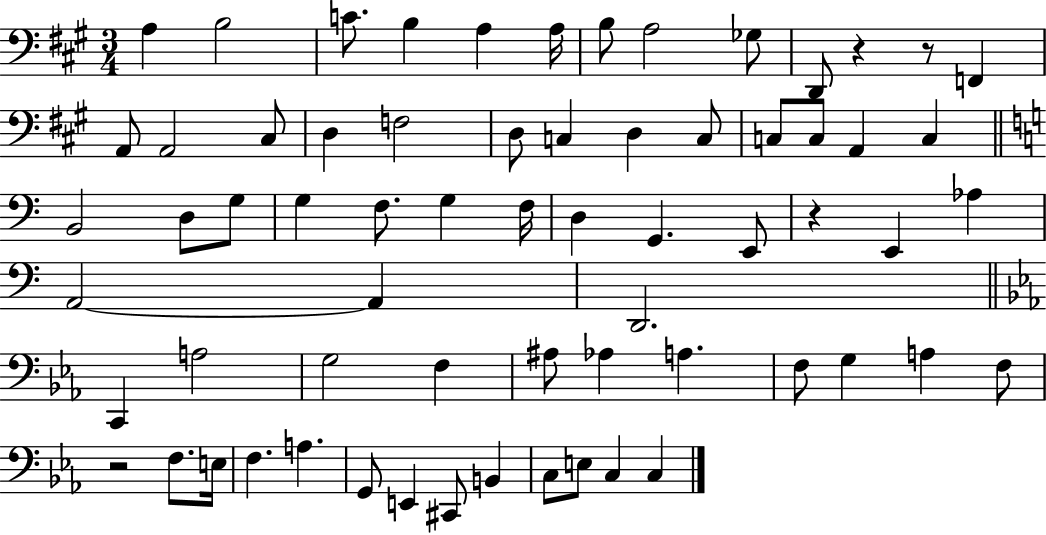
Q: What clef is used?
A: bass